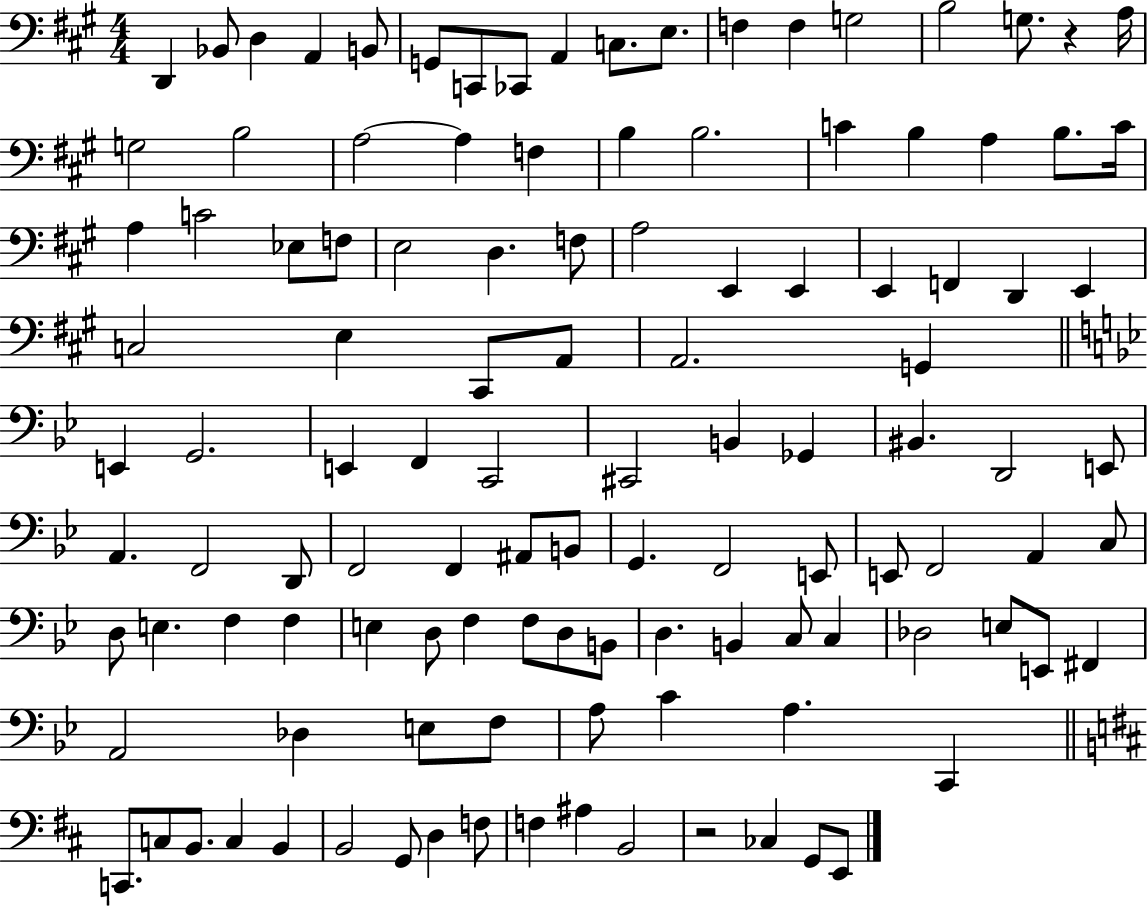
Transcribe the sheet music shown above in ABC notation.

X:1
T:
M:4/4
L:1/8
K:A clef=bass
D,,2 _B,, D,2 A,,2 =B,, | =G,, =C,, _C,, A,,2 =C,3/2 E,3/2 | =F,2 =F,2 =G,4 | B,4 =G,3/2 z2 A,/2 |
=G,4 B,4 | A,4- A,2 =F,2 | B,2 B,6 | =C2 B,2 A,2 B,3/2 =C/2 |
A,2 =C4 _E, =F, | E,4 D,3 =F, | A,4 E,,2 E,,2 | E,,2 =F,,2 D,,2 E,,2 |
=C,4 E,2 ^C,, A,, | A,,6 =G,,2 ||
K:Gm clef=bass
=E,,2 G,,6 | =E,,2 F,,2 C,,4 | ^C,,4 =B,,2 _G,,2 | ^B,,3 D,,4 =E,, |
A,,3 F,,4 D,, | F,,4 F,,2 ^A,, =B,, | G,,3 F,,4 =E,, | =E,, F,,4 A,,2 C, |
D, =E,3 F,2 F,2 | =E,2 D, F,2 F, D, =B,, | D,3 =B,,2 C, C,2 | _D,4 =E, =E,, ^F,,2 |
A,,4 _D,2 =E, F, | A, C2 A,3 C,,2 ||
K:Bm clef=bass
=C,,3/2 =C, B,,3/2 =C,2 B,,2 | B,,4 G,, D,2 =F, | =F,2 ^A,2 B,,4 | z4 _C,2 G,, E,, |]